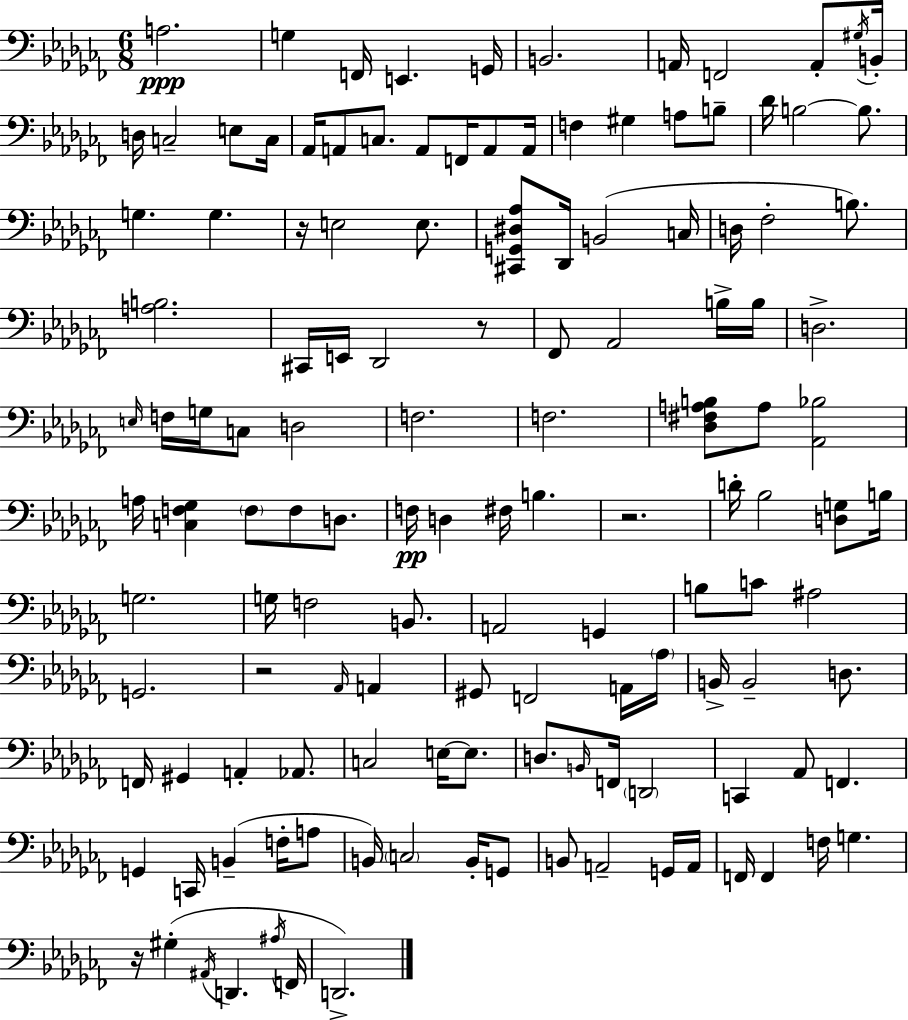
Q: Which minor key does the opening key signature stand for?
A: Ab minor